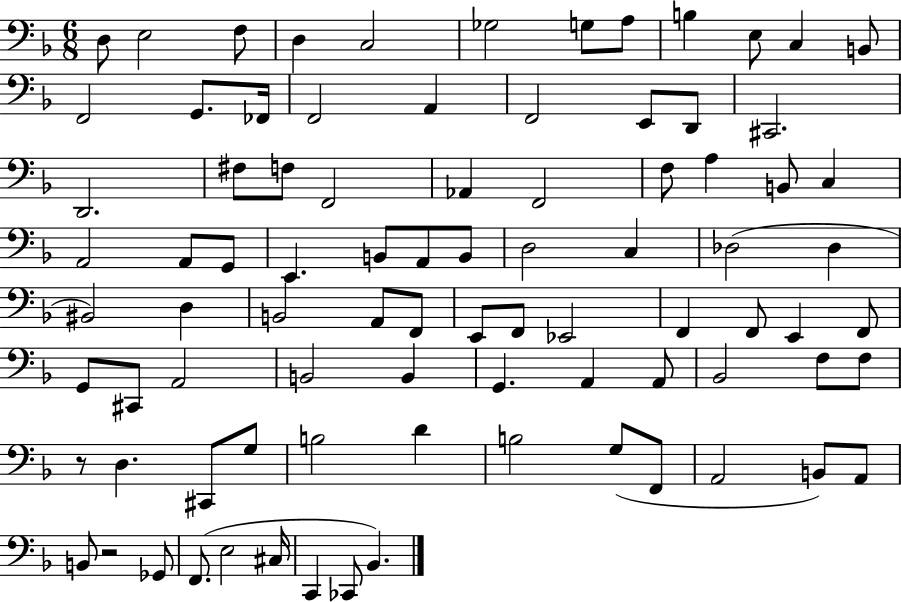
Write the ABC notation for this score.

X:1
T:
M:6/8
L:1/8
K:F clef=bass
D, E,4 F, | D,2 C,4 | _G,4 =G, A, | =B,2 E, C,2 =B,, |
F,,4 G,,3/2 _F,,/2 | F,,4 A,,2 | F,,4 E,, D,, | ^C,,6 |
D,,6 | ^F, =F, =F,,4 | _A,,2 F,,4 | F, A,2 =B,, C,2 |
A,,4 A,, G,, | E,,3 =B,, A,, =B,, | D,4 C,2 | (_D,4 _D,2 |
^B,,4) D,2 | =B,,4 A,, F,, | E,, F,, _E,,4 | F,,2 F,, E,,2 F,, |
G,, ^C,, A,,4 | =B,,4 =B,,2 | G,,3 A,,2 A,, | B,,4 F, F, |
z D,3 ^C,, G, | =B,4 D2 | =B,4 (G, F,, | A,,4 =B,,) A,, |
=B,, z4 _G,, | (F,,3/2 E,4 ^C,/2 | C,,2 _C,, B,,3) |]